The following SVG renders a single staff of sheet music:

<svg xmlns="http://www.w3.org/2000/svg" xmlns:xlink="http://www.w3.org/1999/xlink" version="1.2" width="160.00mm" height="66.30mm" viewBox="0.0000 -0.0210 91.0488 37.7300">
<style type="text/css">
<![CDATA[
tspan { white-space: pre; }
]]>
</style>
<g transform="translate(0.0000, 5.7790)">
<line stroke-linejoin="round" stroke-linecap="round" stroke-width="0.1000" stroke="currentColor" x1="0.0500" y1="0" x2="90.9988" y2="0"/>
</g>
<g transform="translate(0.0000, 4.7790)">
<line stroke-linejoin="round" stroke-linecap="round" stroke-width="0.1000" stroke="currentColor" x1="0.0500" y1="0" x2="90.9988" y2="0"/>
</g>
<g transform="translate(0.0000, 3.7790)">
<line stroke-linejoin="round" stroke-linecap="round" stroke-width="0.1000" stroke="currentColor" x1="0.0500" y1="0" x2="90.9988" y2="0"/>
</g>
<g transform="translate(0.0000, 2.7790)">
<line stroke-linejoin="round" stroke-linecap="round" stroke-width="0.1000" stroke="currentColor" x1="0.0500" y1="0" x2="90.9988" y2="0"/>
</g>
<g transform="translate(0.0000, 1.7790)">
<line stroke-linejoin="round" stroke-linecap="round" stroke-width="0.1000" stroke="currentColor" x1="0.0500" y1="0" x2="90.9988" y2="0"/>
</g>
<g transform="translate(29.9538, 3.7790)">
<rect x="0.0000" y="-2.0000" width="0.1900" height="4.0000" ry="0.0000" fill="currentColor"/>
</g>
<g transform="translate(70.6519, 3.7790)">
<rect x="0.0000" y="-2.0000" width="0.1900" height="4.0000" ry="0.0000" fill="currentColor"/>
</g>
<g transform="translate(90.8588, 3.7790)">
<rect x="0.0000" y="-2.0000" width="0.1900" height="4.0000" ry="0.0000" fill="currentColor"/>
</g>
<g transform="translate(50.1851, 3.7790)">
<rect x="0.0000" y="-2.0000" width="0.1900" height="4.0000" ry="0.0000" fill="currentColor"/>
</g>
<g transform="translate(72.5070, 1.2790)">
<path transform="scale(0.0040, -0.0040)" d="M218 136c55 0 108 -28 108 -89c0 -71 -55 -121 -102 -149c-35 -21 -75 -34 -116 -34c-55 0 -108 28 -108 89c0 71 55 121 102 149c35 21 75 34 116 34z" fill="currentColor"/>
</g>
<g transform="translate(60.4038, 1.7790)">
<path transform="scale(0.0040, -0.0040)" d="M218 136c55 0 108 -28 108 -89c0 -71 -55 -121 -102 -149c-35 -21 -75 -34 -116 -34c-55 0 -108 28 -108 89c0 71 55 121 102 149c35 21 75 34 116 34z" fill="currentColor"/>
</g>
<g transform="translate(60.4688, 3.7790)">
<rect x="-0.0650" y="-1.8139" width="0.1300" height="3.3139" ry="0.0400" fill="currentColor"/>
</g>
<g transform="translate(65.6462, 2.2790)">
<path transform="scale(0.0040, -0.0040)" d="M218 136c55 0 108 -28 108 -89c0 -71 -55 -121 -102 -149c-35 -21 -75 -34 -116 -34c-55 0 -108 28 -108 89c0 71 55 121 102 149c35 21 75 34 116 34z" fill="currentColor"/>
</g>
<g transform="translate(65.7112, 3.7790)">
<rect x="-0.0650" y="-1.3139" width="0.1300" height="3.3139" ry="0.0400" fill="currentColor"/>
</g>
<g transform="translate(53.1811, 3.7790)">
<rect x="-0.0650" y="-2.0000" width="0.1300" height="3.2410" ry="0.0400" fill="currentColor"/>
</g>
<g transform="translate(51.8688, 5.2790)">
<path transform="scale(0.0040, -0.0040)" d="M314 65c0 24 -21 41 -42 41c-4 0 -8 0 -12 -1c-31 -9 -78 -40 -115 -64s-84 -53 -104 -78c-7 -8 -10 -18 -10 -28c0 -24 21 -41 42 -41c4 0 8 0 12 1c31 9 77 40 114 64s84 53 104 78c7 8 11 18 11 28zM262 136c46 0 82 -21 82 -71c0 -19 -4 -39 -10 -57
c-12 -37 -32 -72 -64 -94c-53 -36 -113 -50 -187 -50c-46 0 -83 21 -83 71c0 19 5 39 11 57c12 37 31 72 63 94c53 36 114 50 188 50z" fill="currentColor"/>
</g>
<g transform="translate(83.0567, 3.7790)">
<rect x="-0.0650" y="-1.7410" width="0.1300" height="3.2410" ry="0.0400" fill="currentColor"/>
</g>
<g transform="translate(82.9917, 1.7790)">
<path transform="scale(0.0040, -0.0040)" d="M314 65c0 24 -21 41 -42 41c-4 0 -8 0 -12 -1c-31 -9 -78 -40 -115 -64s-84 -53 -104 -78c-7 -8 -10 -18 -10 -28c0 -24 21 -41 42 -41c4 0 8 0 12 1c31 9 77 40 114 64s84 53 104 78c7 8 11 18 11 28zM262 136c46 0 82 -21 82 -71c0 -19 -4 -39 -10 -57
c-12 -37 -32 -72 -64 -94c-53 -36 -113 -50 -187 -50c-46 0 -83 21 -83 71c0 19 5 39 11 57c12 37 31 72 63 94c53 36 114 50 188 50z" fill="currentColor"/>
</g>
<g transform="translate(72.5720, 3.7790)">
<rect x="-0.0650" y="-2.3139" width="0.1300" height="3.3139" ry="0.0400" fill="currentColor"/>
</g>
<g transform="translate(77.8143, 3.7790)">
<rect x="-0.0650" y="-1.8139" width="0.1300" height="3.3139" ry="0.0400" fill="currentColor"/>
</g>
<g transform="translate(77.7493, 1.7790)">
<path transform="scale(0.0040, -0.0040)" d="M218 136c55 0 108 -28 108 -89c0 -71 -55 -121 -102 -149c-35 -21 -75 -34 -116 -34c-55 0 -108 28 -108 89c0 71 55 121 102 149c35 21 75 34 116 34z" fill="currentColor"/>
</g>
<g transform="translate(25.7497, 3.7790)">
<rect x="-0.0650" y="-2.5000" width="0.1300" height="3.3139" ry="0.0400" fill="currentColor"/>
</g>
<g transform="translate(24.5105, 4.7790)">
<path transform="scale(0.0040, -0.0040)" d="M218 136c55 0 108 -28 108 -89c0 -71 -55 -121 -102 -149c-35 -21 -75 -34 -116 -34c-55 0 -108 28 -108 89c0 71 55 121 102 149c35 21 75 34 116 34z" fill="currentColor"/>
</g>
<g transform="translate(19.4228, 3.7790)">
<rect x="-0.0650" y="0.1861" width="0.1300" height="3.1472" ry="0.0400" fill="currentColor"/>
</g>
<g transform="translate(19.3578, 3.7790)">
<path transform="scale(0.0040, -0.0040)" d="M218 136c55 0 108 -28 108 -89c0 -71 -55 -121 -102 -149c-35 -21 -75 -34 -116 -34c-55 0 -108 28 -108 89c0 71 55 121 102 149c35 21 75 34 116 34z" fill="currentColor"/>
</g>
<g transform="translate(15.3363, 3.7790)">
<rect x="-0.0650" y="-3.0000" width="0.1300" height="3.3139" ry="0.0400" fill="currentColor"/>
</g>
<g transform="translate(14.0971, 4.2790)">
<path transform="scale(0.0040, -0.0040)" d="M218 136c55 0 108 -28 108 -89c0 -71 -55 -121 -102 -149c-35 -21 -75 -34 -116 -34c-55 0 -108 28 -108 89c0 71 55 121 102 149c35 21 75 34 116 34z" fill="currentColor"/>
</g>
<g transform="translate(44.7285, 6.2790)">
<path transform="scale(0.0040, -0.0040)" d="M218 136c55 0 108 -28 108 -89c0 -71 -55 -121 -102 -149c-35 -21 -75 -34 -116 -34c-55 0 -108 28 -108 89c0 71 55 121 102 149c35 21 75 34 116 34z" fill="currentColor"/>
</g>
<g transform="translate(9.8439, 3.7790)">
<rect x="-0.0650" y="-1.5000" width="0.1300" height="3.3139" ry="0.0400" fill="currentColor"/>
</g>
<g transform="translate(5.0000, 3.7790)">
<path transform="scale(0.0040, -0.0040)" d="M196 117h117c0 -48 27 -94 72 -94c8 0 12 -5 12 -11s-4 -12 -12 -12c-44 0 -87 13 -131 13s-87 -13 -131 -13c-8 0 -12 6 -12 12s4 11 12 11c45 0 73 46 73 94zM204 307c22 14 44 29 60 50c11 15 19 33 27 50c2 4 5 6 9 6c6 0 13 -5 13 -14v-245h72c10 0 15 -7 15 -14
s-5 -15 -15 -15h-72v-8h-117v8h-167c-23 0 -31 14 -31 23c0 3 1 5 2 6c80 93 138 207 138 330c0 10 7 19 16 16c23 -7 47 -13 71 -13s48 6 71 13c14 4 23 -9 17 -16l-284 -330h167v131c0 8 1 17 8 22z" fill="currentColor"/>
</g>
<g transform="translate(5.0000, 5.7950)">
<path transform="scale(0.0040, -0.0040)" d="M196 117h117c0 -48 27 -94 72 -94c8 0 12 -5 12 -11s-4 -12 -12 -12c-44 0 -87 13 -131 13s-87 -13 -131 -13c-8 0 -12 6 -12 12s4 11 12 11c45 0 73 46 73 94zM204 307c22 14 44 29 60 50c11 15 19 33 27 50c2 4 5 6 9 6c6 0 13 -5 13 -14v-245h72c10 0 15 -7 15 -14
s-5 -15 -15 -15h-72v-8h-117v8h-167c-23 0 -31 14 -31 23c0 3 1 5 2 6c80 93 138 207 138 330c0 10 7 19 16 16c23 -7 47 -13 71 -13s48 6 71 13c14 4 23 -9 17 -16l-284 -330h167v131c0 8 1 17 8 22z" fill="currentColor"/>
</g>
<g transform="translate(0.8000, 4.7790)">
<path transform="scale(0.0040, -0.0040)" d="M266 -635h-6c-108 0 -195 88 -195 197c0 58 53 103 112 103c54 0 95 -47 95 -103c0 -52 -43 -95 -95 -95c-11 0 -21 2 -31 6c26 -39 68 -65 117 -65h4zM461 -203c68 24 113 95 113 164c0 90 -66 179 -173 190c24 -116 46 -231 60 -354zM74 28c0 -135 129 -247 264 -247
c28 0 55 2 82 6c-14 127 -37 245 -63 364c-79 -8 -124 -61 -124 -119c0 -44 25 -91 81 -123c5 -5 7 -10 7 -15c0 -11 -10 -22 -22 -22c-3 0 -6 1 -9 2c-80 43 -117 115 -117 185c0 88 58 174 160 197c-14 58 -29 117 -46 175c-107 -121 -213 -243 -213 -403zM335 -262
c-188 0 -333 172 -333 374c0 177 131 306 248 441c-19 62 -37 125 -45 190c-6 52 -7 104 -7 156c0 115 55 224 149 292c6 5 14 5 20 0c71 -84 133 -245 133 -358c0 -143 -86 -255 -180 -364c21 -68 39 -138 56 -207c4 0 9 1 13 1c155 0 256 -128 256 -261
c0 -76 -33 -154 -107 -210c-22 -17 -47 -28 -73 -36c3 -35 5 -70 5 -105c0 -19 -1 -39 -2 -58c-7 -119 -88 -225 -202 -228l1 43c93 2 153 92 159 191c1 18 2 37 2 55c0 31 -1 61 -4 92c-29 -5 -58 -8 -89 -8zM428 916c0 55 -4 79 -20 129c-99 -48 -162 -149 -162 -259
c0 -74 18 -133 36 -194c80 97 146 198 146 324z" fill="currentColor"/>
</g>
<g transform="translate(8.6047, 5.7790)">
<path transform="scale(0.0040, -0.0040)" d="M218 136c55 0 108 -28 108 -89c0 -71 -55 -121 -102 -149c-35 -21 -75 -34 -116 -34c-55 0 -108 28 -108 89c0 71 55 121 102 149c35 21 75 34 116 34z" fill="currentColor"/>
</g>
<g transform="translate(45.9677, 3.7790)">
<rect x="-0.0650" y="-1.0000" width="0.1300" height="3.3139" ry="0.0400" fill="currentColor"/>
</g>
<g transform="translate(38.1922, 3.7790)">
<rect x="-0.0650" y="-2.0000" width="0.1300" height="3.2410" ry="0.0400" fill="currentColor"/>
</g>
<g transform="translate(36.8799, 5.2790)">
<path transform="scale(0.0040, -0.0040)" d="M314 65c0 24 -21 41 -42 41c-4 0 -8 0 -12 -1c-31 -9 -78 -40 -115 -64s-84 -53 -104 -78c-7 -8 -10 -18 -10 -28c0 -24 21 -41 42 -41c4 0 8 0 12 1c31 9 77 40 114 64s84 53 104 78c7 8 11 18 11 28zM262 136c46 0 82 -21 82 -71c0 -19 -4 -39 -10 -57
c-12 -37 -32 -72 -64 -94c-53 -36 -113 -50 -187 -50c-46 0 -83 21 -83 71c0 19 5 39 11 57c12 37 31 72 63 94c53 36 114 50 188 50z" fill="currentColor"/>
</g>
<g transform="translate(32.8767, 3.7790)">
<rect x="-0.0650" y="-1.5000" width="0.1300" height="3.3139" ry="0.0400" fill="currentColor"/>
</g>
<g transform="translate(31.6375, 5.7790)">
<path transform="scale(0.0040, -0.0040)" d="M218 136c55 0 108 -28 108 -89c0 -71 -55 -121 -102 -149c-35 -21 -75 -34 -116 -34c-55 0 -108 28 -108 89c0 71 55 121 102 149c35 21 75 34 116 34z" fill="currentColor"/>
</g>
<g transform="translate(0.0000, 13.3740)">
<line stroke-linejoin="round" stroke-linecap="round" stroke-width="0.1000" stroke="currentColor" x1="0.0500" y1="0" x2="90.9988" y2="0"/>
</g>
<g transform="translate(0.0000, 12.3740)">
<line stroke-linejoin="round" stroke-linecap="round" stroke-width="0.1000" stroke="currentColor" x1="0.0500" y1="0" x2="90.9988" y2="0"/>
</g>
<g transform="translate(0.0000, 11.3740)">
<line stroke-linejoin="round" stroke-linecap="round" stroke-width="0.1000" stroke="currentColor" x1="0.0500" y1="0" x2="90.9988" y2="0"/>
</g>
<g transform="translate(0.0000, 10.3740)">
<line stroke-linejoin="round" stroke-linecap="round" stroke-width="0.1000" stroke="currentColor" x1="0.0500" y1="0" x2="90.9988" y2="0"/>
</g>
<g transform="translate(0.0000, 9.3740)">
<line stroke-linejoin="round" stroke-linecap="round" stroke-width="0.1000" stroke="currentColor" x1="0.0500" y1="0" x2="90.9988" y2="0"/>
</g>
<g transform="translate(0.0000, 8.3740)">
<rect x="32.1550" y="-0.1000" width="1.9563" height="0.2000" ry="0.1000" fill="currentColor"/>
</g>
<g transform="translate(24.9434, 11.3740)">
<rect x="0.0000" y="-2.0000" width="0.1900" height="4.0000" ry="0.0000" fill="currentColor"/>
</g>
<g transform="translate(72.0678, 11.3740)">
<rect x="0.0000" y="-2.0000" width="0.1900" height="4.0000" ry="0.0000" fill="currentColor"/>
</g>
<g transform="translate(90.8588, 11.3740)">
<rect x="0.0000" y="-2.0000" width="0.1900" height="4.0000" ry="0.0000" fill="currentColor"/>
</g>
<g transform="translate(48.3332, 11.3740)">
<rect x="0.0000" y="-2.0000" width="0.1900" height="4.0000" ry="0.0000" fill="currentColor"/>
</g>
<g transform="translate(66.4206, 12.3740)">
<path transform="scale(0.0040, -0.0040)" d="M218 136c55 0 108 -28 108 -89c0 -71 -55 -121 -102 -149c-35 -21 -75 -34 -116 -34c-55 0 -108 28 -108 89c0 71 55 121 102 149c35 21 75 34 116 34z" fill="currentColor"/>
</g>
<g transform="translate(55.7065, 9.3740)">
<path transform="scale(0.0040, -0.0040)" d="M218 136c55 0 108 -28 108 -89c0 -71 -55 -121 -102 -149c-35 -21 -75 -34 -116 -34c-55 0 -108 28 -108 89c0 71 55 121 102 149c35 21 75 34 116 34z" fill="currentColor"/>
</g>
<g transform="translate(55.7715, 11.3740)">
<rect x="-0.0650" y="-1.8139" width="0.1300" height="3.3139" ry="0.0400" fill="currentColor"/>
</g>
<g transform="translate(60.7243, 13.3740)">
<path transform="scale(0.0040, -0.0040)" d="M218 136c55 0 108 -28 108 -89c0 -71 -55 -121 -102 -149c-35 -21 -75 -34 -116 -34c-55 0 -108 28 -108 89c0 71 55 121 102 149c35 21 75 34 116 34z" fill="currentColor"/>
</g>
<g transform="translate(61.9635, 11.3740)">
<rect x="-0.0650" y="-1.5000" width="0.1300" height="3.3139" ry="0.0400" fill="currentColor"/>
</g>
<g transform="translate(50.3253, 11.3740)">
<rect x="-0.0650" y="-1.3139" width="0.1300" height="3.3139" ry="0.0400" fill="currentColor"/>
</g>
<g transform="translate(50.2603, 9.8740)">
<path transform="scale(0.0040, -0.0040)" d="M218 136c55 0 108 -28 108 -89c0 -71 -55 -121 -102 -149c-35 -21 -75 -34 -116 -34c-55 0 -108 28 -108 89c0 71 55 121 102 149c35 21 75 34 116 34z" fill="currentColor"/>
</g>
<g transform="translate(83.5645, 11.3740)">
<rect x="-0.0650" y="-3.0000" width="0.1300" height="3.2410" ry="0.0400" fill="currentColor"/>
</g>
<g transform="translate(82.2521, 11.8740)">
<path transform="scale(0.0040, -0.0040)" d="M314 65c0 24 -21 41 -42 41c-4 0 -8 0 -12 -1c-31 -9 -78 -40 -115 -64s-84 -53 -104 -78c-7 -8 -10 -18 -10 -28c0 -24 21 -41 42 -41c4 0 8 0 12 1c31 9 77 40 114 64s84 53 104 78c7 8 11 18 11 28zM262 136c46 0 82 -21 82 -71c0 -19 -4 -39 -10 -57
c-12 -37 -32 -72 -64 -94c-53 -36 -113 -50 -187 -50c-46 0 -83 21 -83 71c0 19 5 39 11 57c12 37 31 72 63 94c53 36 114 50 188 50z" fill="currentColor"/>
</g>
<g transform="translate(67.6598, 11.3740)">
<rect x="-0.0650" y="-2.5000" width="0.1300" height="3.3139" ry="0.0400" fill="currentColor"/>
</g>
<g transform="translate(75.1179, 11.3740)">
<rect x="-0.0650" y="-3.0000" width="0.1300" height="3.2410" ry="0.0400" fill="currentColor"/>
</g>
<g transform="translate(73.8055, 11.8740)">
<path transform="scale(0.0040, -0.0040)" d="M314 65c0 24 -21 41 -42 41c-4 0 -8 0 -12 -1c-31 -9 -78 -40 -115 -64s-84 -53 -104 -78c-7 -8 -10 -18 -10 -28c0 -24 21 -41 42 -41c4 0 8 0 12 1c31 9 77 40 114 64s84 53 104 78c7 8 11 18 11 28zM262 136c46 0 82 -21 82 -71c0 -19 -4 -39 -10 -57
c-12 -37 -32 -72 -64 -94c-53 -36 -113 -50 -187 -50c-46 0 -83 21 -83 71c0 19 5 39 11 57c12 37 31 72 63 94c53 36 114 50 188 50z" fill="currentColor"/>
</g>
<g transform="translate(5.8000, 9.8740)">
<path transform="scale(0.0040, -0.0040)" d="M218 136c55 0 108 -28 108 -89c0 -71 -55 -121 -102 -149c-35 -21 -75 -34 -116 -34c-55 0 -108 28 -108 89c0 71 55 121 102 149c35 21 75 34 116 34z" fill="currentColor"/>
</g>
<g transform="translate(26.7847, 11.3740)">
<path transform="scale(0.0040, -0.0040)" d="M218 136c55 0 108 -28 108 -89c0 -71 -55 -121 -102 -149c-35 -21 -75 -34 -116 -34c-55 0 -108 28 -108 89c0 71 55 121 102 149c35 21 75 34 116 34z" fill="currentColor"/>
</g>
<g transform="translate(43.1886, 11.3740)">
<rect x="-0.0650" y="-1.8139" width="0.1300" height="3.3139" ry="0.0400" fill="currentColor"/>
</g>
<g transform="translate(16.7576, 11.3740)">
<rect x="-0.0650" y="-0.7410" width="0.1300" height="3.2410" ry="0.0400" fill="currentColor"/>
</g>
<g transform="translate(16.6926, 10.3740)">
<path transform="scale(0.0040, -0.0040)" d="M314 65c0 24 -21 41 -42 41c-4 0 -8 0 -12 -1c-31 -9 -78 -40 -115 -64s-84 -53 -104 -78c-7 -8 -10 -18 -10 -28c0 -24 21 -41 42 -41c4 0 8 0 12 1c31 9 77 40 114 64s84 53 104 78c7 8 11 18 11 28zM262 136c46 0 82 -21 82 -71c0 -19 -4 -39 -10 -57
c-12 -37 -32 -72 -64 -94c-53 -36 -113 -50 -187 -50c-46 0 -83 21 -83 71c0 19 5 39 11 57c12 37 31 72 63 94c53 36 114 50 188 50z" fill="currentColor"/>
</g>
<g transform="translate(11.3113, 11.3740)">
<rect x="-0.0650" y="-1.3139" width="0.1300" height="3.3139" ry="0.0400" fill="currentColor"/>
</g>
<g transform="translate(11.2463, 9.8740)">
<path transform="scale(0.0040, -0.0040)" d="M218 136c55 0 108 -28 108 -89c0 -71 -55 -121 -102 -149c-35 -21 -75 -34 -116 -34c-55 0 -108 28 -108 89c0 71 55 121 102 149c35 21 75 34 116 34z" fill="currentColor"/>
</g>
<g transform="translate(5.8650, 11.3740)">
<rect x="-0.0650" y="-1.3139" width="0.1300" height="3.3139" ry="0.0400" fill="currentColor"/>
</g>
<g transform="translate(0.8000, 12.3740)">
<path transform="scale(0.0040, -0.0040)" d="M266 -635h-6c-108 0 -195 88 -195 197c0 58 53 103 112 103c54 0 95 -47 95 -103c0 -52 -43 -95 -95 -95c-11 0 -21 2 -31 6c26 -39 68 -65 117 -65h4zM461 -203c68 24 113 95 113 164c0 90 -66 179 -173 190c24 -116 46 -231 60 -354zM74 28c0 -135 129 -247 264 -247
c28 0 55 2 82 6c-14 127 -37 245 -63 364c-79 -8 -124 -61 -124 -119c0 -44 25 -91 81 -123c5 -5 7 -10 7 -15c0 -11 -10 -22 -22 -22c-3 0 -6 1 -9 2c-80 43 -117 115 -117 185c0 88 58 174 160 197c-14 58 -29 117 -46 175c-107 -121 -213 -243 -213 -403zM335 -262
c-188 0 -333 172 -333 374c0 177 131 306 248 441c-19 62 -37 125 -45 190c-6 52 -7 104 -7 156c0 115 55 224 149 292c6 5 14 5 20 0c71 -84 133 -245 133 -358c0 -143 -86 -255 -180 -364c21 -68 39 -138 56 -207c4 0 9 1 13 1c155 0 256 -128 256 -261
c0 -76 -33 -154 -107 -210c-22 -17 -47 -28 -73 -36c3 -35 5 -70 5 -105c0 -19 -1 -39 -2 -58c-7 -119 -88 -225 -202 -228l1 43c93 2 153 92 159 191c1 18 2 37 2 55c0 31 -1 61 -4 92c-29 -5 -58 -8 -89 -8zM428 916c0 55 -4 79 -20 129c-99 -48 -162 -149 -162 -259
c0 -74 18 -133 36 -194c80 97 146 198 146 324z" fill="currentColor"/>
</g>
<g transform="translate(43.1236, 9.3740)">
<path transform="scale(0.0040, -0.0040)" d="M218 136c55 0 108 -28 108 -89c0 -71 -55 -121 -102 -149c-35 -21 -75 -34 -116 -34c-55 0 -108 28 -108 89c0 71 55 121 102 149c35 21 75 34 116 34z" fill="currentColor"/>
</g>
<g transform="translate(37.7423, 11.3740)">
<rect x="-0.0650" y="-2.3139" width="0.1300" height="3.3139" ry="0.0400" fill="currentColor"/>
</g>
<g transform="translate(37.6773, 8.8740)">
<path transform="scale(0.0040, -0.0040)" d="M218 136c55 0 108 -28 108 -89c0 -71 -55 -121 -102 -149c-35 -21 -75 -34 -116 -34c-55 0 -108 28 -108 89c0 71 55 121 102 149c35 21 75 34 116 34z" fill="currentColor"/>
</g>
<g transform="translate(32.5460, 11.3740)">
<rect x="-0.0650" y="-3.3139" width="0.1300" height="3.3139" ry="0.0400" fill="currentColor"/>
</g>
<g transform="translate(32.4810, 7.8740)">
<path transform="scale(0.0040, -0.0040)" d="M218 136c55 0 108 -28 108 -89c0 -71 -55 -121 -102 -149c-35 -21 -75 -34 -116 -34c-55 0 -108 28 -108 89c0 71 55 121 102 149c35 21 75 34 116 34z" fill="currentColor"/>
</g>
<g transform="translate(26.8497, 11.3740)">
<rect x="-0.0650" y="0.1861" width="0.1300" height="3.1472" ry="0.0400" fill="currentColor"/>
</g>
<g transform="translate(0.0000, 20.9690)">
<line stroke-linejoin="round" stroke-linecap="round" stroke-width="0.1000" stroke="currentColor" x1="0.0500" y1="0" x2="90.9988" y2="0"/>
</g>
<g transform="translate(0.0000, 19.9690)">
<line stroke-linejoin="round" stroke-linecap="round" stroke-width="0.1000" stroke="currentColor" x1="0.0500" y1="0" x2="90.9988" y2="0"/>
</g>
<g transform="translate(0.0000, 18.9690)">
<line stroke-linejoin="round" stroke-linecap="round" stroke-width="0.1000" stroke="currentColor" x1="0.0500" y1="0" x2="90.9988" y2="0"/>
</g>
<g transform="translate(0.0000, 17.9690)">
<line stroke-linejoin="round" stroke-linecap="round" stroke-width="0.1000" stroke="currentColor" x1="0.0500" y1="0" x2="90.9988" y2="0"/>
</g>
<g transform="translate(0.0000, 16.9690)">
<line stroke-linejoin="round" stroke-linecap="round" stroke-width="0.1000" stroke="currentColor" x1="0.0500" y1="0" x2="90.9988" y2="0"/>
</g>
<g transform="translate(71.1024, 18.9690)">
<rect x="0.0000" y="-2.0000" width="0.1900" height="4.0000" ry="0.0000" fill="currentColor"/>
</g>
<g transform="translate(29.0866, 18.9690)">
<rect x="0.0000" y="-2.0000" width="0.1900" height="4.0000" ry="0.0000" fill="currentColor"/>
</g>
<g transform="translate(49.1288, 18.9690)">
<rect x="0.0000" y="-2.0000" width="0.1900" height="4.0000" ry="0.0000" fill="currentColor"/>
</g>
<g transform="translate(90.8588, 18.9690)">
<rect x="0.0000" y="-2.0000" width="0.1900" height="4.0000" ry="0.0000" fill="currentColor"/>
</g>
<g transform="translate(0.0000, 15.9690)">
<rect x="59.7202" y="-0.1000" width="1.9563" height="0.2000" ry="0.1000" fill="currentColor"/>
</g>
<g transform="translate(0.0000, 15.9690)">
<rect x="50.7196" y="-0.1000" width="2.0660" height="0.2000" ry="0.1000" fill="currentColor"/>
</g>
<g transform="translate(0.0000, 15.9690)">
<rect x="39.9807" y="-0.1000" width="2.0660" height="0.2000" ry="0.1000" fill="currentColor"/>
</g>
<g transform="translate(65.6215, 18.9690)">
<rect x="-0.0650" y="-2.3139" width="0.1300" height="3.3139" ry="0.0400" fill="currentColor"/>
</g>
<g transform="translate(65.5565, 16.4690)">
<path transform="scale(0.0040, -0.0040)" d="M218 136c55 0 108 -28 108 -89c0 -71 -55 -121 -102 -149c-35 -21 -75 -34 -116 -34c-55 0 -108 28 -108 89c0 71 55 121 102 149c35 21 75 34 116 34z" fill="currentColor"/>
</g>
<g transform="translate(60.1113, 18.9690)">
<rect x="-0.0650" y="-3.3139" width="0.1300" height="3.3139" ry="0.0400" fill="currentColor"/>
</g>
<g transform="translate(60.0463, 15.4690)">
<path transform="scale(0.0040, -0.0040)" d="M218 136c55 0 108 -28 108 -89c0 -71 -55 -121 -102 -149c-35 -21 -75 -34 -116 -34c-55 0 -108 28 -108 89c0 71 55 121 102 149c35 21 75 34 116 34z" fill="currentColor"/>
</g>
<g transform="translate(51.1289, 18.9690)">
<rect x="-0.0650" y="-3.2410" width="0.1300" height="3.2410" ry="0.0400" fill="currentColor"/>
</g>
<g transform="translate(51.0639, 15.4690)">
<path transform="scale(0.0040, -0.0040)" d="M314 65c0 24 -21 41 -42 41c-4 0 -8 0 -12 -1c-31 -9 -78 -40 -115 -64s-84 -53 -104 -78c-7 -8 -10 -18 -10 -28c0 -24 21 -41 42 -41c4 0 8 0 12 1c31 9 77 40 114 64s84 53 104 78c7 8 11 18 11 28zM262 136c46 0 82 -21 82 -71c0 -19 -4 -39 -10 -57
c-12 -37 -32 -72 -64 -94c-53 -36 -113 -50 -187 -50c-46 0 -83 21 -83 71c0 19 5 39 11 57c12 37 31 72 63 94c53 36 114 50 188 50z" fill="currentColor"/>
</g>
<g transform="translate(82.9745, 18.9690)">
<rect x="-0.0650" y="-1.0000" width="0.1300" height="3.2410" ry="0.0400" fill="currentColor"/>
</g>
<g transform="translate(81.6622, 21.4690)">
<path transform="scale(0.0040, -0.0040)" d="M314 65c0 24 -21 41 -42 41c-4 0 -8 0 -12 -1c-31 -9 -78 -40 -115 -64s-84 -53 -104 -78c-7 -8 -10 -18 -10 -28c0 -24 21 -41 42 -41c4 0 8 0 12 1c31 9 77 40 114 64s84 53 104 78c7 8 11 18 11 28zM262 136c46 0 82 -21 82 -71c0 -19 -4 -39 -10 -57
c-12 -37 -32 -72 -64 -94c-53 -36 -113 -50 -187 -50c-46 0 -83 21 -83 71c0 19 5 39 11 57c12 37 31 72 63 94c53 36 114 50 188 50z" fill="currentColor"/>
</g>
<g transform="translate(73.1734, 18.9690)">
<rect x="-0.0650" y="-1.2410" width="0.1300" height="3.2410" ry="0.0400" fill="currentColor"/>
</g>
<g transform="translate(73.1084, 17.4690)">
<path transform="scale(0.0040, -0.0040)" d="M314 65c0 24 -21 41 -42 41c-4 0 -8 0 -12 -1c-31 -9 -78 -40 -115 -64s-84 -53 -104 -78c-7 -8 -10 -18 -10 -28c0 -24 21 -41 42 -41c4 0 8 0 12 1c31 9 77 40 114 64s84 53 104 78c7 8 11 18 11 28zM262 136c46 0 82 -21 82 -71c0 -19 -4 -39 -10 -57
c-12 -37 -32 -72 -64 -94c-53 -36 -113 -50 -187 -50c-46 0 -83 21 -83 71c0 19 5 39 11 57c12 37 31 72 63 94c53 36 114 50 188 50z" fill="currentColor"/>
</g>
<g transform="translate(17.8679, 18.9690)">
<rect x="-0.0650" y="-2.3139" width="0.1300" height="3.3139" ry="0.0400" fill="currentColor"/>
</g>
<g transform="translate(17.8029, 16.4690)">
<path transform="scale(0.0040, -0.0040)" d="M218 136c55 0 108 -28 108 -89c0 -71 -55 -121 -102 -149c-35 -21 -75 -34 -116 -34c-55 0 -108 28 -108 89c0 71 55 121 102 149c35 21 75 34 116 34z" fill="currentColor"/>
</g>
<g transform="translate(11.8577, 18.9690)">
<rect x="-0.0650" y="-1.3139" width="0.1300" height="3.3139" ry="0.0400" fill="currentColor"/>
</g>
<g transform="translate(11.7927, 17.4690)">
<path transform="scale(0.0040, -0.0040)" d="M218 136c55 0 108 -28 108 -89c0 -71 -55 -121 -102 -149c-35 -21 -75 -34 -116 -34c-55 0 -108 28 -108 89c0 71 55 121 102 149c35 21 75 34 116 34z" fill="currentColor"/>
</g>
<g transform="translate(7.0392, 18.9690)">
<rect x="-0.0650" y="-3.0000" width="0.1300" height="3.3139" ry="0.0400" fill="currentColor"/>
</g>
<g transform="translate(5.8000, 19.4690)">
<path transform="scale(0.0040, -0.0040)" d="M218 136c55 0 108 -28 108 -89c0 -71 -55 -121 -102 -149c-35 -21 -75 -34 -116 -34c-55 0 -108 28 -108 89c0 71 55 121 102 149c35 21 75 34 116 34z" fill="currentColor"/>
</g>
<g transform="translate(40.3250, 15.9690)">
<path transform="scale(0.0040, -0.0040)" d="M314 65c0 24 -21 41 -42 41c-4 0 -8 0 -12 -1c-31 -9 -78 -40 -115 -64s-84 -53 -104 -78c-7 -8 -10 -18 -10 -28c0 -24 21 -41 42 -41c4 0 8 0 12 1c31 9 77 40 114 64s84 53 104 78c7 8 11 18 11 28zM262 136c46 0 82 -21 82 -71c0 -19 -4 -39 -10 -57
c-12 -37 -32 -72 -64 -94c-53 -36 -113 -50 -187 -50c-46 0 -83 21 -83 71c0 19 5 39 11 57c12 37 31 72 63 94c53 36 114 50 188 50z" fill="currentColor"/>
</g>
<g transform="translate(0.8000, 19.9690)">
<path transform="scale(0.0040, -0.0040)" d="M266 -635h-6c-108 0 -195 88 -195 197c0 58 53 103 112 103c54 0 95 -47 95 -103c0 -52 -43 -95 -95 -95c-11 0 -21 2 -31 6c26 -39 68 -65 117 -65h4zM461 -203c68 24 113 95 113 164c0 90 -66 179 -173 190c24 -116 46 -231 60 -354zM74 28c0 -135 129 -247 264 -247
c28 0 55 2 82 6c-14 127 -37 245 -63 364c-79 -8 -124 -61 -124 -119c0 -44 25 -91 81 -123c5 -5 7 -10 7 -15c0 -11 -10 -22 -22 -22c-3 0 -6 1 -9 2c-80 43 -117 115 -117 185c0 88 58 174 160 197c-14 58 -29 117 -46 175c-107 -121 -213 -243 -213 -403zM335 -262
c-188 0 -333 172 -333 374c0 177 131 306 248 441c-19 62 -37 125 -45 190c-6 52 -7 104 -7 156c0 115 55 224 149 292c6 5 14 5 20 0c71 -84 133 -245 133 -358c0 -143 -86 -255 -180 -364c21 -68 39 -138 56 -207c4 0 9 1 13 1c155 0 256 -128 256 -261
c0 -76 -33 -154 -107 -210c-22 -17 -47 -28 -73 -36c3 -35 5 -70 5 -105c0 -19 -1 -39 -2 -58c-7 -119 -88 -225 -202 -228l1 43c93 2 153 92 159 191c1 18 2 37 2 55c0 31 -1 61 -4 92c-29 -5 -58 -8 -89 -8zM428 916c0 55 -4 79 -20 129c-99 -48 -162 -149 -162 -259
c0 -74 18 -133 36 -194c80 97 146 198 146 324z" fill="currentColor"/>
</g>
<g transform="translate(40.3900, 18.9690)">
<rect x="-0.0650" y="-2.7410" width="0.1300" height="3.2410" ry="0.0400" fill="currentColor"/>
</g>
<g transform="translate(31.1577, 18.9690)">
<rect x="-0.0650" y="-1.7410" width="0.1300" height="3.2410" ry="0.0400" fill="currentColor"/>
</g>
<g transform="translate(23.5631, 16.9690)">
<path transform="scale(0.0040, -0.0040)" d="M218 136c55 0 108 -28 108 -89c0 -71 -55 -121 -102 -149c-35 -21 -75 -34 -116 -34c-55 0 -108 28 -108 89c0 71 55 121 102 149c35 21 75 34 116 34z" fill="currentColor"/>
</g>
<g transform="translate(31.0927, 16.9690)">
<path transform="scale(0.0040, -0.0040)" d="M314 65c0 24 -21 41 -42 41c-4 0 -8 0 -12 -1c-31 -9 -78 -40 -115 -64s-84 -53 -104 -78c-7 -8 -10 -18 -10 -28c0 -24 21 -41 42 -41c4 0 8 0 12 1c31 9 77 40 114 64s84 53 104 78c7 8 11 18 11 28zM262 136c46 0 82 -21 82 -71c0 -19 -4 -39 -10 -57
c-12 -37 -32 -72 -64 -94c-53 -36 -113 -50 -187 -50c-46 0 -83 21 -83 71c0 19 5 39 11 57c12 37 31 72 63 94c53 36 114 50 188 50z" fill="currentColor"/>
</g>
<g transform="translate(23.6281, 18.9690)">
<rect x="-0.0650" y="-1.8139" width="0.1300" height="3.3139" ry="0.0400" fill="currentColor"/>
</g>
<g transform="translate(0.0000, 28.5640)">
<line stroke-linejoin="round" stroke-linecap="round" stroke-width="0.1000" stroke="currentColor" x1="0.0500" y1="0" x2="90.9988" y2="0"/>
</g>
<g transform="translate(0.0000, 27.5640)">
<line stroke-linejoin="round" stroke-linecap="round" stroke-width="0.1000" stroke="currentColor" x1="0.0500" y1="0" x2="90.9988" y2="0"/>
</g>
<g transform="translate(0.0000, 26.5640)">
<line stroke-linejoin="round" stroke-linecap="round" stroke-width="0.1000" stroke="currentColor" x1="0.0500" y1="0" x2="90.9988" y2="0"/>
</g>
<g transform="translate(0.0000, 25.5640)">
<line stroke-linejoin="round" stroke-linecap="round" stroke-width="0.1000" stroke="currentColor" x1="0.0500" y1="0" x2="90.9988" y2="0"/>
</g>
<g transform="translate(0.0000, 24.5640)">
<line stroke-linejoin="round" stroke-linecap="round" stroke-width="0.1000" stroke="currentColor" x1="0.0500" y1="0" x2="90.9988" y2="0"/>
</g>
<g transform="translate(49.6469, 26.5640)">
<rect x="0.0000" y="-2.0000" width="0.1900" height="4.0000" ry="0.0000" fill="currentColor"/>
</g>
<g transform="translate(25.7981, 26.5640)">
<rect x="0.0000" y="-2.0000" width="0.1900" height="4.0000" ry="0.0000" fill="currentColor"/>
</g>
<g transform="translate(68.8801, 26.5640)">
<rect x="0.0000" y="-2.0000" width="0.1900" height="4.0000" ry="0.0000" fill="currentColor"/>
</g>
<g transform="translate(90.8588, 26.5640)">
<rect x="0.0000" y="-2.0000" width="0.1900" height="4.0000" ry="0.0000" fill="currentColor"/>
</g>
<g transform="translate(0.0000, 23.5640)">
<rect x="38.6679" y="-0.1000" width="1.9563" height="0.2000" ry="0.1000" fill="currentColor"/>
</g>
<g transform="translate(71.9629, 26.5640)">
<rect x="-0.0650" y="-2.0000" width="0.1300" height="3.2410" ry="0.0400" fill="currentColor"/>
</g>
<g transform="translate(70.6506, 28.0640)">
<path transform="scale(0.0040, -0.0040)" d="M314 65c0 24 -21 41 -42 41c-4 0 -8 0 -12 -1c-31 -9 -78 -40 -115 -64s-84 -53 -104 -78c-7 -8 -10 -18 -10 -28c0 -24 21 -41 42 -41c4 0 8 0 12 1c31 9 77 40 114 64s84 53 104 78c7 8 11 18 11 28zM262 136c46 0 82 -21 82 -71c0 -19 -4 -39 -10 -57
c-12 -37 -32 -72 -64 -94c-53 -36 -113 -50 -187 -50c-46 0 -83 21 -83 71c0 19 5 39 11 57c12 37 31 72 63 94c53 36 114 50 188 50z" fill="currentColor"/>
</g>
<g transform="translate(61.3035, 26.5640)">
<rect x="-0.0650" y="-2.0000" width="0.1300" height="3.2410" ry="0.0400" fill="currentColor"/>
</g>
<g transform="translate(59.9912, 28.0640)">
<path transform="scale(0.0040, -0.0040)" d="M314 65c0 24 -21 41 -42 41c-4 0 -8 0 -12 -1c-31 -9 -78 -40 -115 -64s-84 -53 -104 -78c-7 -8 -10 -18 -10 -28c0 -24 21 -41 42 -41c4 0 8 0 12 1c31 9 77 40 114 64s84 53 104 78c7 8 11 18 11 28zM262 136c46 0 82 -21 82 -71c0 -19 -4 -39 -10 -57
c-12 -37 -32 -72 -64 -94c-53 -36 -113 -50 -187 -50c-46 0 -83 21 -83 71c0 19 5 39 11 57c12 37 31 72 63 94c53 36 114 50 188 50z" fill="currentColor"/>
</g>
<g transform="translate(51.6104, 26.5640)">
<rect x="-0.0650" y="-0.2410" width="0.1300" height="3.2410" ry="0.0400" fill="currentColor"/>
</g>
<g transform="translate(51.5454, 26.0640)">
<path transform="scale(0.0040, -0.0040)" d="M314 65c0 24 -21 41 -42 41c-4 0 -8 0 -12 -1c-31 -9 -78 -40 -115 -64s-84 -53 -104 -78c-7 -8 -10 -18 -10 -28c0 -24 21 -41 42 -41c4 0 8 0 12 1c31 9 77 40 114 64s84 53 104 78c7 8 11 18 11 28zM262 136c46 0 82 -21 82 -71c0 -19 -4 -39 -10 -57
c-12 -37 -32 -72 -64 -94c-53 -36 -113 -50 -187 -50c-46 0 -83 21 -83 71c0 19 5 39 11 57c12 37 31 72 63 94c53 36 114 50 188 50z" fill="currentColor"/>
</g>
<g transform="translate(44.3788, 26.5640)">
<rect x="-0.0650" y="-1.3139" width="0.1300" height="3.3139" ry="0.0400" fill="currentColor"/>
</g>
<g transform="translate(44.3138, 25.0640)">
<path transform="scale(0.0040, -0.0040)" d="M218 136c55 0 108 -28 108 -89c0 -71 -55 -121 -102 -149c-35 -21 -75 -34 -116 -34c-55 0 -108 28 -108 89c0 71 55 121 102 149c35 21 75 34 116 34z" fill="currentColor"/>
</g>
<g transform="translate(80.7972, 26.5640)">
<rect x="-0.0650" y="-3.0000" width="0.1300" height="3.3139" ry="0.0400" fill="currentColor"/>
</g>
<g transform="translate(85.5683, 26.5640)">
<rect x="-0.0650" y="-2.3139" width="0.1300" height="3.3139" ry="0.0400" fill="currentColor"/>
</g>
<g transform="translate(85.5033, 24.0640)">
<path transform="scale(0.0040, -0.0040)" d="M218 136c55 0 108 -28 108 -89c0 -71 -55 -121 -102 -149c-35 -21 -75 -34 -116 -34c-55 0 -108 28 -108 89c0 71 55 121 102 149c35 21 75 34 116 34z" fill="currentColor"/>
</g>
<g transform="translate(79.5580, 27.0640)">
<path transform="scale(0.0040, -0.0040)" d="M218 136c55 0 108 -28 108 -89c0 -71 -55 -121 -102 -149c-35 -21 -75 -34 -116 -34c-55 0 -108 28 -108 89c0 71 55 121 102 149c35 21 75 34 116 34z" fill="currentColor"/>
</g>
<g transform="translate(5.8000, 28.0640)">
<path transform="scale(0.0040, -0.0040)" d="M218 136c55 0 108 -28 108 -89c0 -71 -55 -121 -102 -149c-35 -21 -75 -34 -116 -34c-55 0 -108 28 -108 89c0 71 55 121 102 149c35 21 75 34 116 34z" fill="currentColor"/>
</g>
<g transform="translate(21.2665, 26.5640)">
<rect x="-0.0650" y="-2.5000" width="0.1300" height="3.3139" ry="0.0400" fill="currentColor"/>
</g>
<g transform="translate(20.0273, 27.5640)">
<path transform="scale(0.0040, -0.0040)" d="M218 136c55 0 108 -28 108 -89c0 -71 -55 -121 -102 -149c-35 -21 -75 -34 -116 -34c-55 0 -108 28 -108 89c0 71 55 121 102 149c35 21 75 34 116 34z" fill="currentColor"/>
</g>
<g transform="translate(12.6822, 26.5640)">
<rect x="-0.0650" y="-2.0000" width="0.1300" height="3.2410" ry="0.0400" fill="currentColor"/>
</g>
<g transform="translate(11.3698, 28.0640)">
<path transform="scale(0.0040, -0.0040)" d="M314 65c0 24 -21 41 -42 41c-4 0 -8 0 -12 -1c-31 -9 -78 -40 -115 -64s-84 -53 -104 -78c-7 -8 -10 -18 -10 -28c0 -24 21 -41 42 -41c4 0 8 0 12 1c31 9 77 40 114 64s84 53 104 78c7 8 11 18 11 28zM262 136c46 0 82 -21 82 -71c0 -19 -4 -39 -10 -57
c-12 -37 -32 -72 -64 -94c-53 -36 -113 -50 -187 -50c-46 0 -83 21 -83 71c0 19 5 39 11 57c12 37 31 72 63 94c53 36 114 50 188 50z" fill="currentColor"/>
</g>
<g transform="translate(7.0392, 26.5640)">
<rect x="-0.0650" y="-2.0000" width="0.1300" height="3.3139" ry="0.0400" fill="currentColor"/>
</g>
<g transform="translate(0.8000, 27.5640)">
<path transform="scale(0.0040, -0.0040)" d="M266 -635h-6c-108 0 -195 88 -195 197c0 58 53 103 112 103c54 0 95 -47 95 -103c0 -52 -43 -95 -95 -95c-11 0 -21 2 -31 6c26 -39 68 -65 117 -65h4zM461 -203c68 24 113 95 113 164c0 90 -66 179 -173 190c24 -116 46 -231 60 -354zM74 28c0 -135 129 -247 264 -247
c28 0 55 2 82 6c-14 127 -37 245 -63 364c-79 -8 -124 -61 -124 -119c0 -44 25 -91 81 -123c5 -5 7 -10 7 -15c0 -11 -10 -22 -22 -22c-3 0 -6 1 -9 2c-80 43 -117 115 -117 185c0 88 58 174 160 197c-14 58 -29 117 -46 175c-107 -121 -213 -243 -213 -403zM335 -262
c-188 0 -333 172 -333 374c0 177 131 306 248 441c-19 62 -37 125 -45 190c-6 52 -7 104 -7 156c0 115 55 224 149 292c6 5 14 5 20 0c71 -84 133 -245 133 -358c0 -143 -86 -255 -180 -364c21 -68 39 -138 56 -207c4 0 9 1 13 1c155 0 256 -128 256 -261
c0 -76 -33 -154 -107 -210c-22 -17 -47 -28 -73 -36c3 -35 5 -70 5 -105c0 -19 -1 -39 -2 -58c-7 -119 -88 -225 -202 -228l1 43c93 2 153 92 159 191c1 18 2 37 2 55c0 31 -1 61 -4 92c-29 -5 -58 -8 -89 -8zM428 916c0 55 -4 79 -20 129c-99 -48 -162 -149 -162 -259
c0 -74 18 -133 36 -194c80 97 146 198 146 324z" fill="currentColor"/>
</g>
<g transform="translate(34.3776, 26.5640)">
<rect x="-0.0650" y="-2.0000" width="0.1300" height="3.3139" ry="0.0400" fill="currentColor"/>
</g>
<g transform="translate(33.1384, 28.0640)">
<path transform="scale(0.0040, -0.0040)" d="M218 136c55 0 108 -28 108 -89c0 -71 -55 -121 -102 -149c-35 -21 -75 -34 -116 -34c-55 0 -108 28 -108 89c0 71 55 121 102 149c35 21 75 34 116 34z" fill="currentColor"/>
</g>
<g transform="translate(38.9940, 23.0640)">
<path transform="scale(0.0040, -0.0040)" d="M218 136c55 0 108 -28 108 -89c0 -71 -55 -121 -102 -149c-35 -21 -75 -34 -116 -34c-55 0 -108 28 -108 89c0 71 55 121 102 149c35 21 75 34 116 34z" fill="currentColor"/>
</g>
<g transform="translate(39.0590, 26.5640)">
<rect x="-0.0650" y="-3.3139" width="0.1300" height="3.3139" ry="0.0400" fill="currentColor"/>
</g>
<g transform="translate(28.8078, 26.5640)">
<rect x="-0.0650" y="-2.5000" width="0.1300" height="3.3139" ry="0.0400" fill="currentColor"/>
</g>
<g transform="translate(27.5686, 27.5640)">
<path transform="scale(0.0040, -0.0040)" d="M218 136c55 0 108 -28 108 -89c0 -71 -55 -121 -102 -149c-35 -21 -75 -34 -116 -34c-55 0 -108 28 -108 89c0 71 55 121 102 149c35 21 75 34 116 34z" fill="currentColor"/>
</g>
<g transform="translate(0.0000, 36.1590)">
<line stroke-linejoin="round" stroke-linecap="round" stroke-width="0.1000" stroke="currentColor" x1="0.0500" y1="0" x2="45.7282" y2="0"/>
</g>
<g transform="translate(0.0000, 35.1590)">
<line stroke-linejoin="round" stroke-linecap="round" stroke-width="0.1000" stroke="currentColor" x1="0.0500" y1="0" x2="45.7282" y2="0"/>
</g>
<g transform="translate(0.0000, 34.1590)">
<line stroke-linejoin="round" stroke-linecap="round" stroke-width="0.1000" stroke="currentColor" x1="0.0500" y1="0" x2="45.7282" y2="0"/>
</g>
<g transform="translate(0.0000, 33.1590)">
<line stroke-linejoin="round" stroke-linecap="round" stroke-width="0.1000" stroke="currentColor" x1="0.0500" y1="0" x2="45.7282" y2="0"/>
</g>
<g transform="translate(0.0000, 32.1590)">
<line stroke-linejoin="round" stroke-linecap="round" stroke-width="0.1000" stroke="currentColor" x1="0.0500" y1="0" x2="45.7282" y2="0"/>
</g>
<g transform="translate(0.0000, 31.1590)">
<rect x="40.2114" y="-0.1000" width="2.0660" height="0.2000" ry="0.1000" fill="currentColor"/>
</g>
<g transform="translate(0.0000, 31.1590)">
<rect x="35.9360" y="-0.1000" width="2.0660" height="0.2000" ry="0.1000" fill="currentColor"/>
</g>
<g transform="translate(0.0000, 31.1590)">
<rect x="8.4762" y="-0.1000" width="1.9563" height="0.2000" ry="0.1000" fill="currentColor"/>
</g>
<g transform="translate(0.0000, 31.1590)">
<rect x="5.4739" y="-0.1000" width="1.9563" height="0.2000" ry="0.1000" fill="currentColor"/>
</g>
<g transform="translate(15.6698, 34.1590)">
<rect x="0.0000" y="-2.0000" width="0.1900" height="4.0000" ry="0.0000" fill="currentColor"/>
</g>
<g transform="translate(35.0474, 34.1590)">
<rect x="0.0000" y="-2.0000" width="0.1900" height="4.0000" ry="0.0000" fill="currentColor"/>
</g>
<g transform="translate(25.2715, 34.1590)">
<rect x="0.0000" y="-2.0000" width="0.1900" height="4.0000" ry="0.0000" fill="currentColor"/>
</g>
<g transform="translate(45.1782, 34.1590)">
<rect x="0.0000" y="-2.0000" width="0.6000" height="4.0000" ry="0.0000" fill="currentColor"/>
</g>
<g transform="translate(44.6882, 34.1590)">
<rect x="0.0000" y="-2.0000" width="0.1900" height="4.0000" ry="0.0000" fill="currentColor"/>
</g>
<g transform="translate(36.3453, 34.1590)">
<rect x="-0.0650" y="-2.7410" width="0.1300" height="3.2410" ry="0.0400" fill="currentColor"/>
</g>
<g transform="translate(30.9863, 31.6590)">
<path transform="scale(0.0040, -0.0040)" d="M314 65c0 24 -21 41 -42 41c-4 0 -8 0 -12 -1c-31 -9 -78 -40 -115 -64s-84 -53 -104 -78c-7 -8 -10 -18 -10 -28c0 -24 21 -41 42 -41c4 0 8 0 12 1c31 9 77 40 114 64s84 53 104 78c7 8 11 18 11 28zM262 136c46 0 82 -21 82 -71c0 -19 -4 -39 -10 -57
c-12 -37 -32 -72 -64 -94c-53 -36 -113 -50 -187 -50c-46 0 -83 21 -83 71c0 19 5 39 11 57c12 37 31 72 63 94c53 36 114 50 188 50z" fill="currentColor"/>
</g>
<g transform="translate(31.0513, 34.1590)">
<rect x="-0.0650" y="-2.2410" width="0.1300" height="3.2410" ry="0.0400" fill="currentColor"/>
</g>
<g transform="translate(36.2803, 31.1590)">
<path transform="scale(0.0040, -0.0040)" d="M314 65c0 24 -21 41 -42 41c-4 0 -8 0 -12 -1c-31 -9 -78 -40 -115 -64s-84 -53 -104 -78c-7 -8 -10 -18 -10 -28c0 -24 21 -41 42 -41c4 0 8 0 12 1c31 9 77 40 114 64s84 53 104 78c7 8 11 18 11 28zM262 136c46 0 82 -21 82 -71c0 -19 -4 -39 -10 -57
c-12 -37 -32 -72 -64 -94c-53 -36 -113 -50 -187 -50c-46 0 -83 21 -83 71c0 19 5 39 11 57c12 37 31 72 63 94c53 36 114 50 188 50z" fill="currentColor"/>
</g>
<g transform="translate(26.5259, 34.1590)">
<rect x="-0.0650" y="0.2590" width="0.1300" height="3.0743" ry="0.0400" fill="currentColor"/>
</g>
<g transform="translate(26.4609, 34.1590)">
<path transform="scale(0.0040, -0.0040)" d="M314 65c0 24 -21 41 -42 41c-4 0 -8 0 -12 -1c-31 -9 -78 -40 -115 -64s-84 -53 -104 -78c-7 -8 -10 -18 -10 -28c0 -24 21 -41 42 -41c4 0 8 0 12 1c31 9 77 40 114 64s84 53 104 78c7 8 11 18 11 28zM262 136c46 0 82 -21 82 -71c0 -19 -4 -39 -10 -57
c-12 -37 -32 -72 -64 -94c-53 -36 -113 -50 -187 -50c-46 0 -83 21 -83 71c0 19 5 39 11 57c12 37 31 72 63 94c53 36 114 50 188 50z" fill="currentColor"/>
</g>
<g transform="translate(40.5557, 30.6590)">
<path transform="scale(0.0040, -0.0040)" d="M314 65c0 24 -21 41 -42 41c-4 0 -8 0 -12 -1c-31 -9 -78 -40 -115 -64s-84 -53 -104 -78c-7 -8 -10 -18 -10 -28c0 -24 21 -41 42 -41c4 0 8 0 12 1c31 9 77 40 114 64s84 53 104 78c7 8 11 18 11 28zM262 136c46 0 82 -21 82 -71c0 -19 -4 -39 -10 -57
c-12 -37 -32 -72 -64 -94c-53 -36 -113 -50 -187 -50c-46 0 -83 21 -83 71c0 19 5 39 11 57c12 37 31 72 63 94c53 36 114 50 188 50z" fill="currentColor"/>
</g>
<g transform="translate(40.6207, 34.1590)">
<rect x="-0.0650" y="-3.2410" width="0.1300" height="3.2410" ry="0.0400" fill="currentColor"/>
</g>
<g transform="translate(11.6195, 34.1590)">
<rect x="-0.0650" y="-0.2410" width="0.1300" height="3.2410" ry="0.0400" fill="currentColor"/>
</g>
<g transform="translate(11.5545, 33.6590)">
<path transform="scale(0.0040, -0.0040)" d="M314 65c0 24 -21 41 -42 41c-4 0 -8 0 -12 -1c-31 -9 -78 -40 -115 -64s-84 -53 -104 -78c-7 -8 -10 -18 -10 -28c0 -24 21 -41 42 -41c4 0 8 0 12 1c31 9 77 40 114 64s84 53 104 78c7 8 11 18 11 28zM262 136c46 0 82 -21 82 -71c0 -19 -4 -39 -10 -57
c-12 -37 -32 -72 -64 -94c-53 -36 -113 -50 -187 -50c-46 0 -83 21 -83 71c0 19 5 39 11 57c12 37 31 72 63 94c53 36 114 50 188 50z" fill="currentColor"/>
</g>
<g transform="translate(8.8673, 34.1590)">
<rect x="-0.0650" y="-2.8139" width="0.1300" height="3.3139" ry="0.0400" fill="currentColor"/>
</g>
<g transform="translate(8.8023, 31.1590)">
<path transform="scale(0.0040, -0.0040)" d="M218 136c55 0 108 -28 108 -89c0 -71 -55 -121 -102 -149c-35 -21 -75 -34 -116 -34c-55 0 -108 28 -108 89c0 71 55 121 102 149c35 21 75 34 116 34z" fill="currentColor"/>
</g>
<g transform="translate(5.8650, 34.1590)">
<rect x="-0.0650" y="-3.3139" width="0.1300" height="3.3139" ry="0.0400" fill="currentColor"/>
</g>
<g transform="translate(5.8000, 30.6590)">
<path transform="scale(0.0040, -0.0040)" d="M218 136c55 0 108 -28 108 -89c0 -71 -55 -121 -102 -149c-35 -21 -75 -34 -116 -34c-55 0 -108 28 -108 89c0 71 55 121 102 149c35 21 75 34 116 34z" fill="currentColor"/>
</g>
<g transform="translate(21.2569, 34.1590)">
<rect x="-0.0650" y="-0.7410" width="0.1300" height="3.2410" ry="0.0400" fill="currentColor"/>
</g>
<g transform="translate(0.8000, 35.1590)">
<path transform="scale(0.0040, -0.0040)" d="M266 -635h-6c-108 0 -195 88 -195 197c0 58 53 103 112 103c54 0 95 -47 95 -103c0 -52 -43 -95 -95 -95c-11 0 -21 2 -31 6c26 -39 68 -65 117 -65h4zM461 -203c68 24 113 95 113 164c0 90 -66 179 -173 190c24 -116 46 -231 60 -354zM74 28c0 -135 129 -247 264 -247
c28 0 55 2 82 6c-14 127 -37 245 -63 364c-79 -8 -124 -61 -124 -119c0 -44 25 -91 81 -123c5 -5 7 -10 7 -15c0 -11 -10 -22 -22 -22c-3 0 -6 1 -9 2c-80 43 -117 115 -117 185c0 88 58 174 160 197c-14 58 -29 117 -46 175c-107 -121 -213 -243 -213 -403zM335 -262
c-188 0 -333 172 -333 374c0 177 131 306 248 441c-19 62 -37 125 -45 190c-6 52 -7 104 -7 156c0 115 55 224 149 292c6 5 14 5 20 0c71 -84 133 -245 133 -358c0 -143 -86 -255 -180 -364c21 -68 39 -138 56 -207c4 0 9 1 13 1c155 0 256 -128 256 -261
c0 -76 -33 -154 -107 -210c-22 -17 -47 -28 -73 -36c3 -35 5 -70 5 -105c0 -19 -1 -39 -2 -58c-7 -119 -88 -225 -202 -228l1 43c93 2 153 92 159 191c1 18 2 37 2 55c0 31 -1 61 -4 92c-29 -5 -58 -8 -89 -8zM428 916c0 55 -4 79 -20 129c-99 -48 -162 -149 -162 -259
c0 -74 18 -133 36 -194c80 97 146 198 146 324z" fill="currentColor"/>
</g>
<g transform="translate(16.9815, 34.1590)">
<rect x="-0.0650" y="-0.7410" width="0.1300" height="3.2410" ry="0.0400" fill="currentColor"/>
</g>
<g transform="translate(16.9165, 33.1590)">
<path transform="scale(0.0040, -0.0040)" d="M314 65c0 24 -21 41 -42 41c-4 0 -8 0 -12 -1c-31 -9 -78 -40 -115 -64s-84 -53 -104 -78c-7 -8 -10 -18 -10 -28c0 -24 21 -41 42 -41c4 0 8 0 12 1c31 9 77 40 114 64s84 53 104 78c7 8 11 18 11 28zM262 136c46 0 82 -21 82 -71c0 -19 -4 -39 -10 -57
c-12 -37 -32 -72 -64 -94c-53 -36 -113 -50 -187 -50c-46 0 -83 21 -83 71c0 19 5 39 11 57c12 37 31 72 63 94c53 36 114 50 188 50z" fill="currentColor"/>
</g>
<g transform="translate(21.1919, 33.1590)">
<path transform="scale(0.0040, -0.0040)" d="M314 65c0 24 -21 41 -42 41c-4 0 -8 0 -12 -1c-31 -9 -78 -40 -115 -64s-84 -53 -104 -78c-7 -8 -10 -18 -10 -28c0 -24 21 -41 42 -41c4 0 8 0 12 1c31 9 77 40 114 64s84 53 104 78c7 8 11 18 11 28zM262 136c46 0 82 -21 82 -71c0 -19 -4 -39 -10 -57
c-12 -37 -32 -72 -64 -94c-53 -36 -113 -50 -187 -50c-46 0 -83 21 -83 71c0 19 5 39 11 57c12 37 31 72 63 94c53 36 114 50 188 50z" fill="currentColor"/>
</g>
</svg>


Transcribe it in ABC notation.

X:1
T:
M:4/4
L:1/8
K:C
E2 A2 B2 G2 | E2 F4 D2 | F4 f2 e2 | g2 f2 f4 |
e2 e2 d4 | B2 b2 g2 f2 | e2 f2 E2 G2 | A4 A4 |
A2 e2 g2 f2 | f4 a4 | b4 b2 g2 | e4 D4 |
F2 F4 G2 | G2 F2 b2 e2 | c4 F4 | F4 A2 g2 |
b2 a2 c4 | d4 d4 | B4 g4 | a4 b4 |]